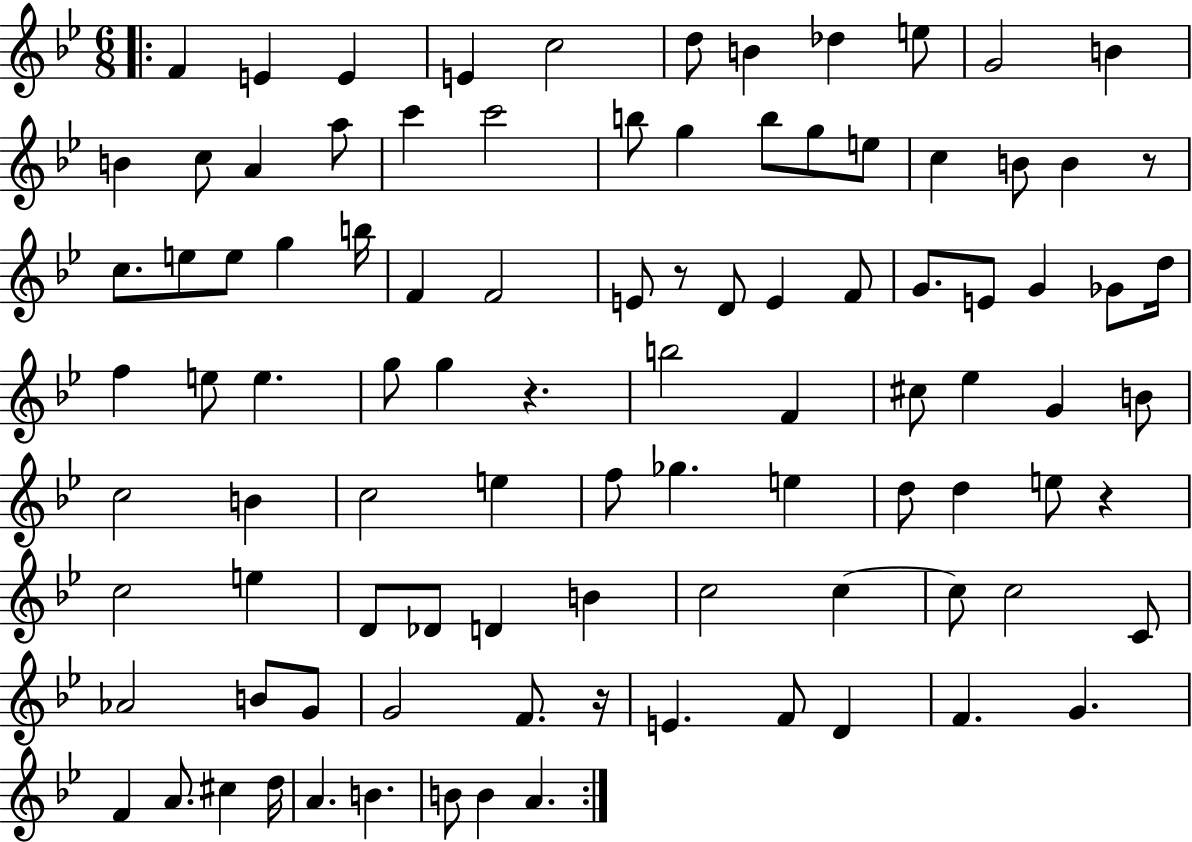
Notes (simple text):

F4/q E4/q E4/q E4/q C5/h D5/e B4/q Db5/q E5/e G4/h B4/q B4/q C5/e A4/q A5/e C6/q C6/h B5/e G5/q B5/e G5/e E5/e C5/q B4/e B4/q R/e C5/e. E5/e E5/e G5/q B5/s F4/q F4/h E4/e R/e D4/e E4/q F4/e G4/e. E4/e G4/q Gb4/e D5/s F5/q E5/e E5/q. G5/e G5/q R/q. B5/h F4/q C#5/e Eb5/q G4/q B4/e C5/h B4/q C5/h E5/q F5/e Gb5/q. E5/q D5/e D5/q E5/e R/q C5/h E5/q D4/e Db4/e D4/q B4/q C5/h C5/q C5/e C5/h C4/e Ab4/h B4/e G4/e G4/h F4/e. R/s E4/q. F4/e D4/q F4/q. G4/q. F4/q A4/e. C#5/q D5/s A4/q. B4/q. B4/e B4/q A4/q.